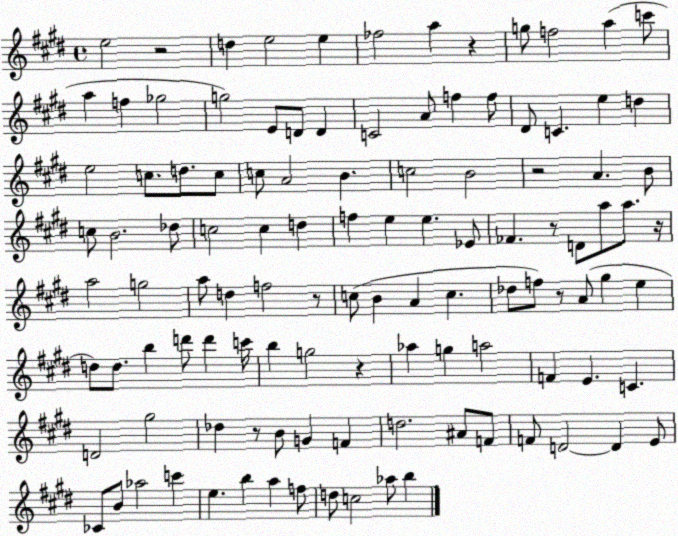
X:1
T:
M:C
L:1/8
K:E
e4 z4 | =d2 e4 e2 | _f4 a2 z2 | =g =f4 (a2 =c' |
a2 =f2 _g4 | =g4) E =D =D2 | =C4 A =f2 =f | D =C3 e2 =d2 |
e4 =c3/2 =d3/2 =c | =c A4 B3 | =c4 B4 | z4 A3 B |
=c B6 _d | =c4 =c2 =d2 | =f2 e2 e3 _E | _F3 z =D a a3/2 z/2 |
a4 =g4 | a =d2 =f4 z | (=c B2 A2 =c3 | _d =f) z (A g2 e2 |
=d) =d3/2 b2 =d' =d'2 =c'/2 | b2 =g4 z2 | _a2 =g2 =a4 | =F2 E3 =C3 |
=D4 g4 | _d2 z B =G2 =F2 | =d6 ^A =F | =F =D4- =D2 E |
_C B _a4 =c'2 | e3 b2 a2 =f | =d =c4 _a b2 |]